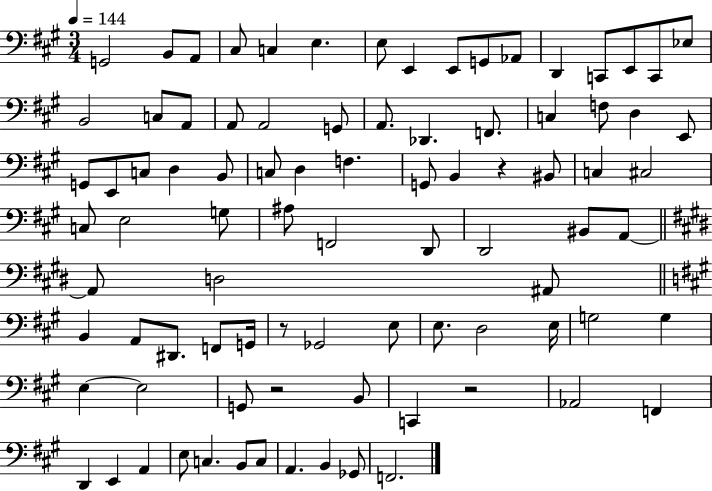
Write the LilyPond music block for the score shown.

{
  \clef bass
  \numericTimeSignature
  \time 3/4
  \key a \major
  \tempo 4 = 144
  g,2 b,8 a,8 | cis8 c4 e4. | e8 e,4 e,8 g,8 aes,8 | d,4 c,8 e,8 c,8 ees8 | \break b,2 c8 a,8 | a,8 a,2 g,8 | a,8. des,4. f,8. | c4 f8 d4 e,8 | \break g,8 e,8 c8 d4 b,8 | c8 d4 f4. | g,8 b,4 r4 bis,8 | c4 cis2 | \break c8 e2 g8 | ais8 f,2 d,8 | d,2 bis,8 a,8~ | \bar "||" \break \key e \major a,8 d2 ais,8 | \bar "||" \break \key a \major b,4 a,8 dis,8. f,8 g,16 | r8 ges,2 e8 | e8. d2 e16 | g2 g4 | \break e4~ e2 | g,8 r2 b,8 | c,4 r2 | aes,2 f,4 | \break d,4 e,4 a,4 | e8 c4. b,8 c8 | a,4. b,4 ges,8 | f,2. | \break \bar "|."
}